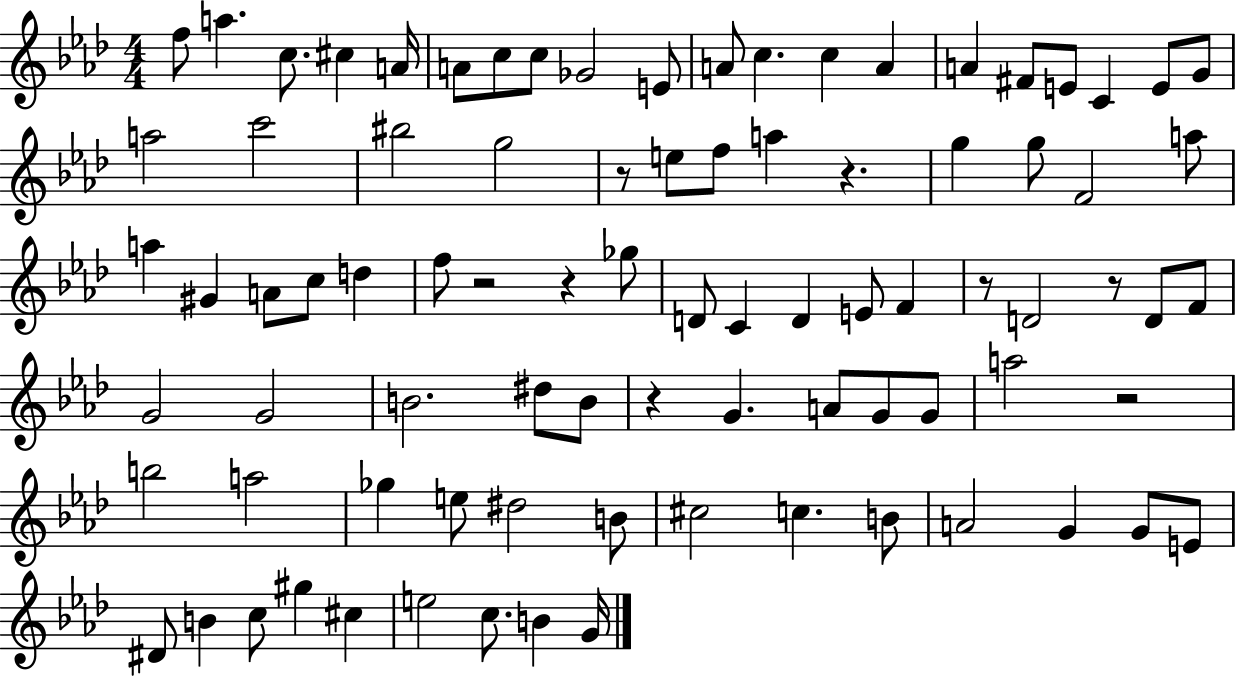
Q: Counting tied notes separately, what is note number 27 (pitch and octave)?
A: A5